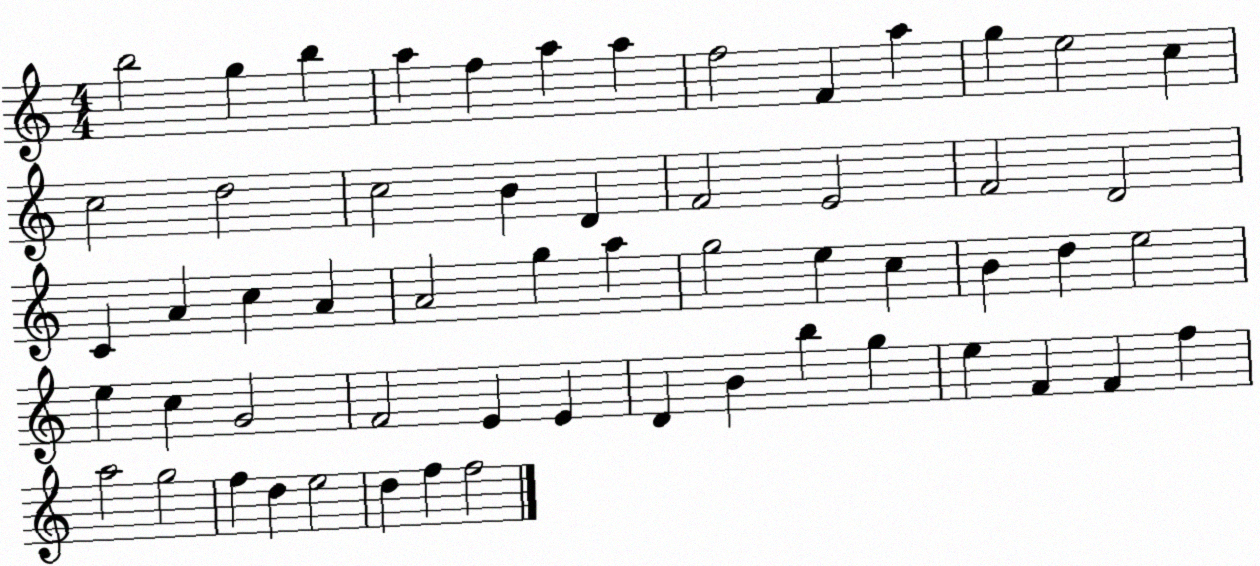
X:1
T:
M:4/4
L:1/8
K:C
b4 g2 b2 | a2 f2 a2 a2 | f4 F2 a2 | g2 e4 c2 |
c4 d4 | c4 B2 D2 | F4 E4 | F4 D4 |
C2 A2 c2 A2 | A4 g2 a2 | g4 e2 c2 | B2 d2 e4 |
e2 c2 G4 | F4 E2 E2 | D2 B2 b2 g2 | e2 F2 F2 f2 |
a4 g4 | f2 d2 e4 | d2 f2 f4 |]